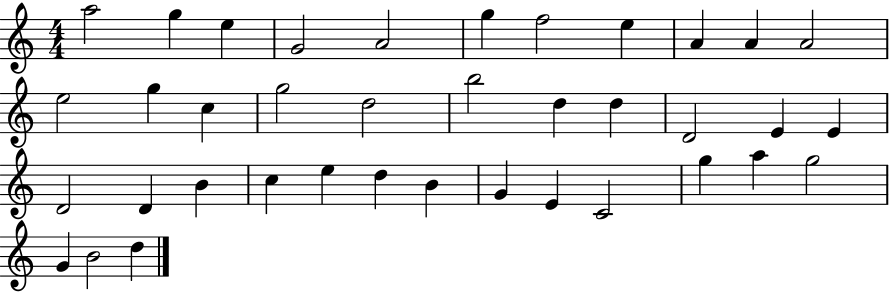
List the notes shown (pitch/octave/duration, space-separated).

A5/h G5/q E5/q G4/h A4/h G5/q F5/h E5/q A4/q A4/q A4/h E5/h G5/q C5/q G5/h D5/h B5/h D5/q D5/q D4/h E4/q E4/q D4/h D4/q B4/q C5/q E5/q D5/q B4/q G4/q E4/q C4/h G5/q A5/q G5/h G4/q B4/h D5/q